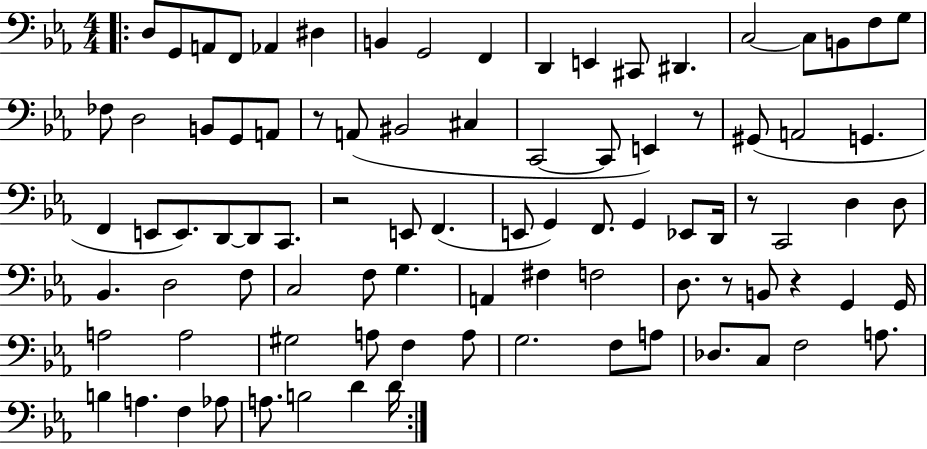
{
  \clef bass
  \numericTimeSignature
  \time 4/4
  \key ees \major
  \repeat volta 2 { \bar ".|:" d8 g,8 a,8 f,8 aes,4 dis4 | b,4 g,2 f,4 | d,4 e,4 cis,8 dis,4. | c2~ c8 b,8 f8 g8 | \break fes8 d2 b,8 g,8 a,8 | r8 a,8( bis,2 cis4 | c,2~ c,8 e,4) r8 | gis,8( a,2 g,4. | \break f,4 e,8 e,8.) d,8~ d,8 c,8. | r2 e,8 f,4.( | e,8 g,4) f,8. g,4 ees,8 d,16 | r8 c,2 d4 d8 | \break bes,4. d2 f8 | c2 f8 g4. | a,4 fis4 f2 | d8. r8 b,8 r4 g,4 g,16 | \break a2 a2 | gis2 a8 f4 a8 | g2. f8 a8 | des8. c8 f2 a8. | \break b4 a4. f4 aes8 | a8. b2 d'4 d'16 | }
}